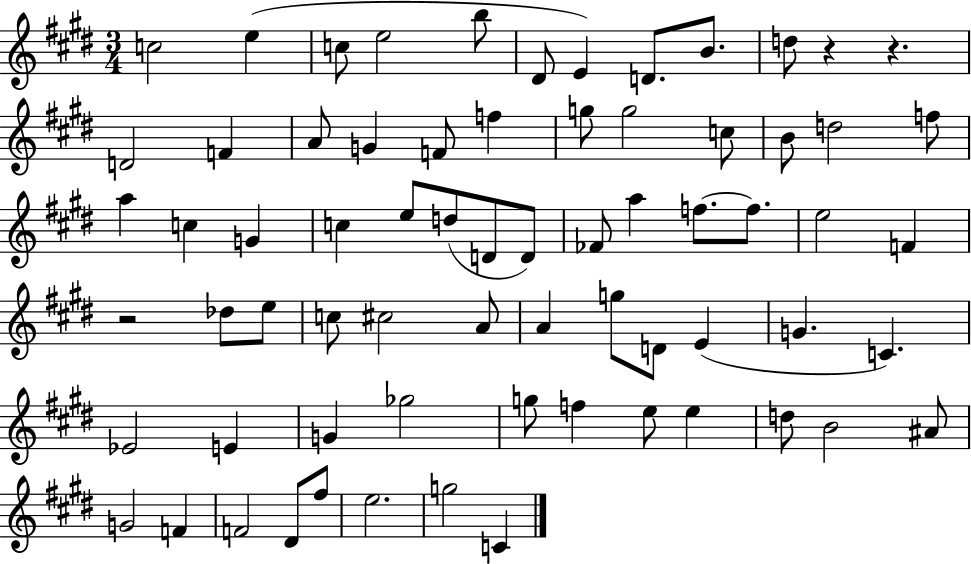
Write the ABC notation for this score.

X:1
T:
M:3/4
L:1/8
K:E
=c4 (e2 | =c e4 b | D E2) =D3/2 B3/2 | =d z2 z3 |
=D4 =F2 | A =G2 =F =f2 | =g =g4 =c | B =d4 =f |
a2 =c2 =G2 | =c2 e (=d =D =D) | _F a2 =f3/2- =f3/2 | e4 =F2 |
z4 _d e | =c ^c4 A | A2 =g =D (E2 | =G3 =C3) |
_E4 =E2 | =G2 _g4 | =g =f2 e e2 | =d B4 ^A |
=G4 =F2 | =F4 D ^f | e6 | =g4 =C2 |]